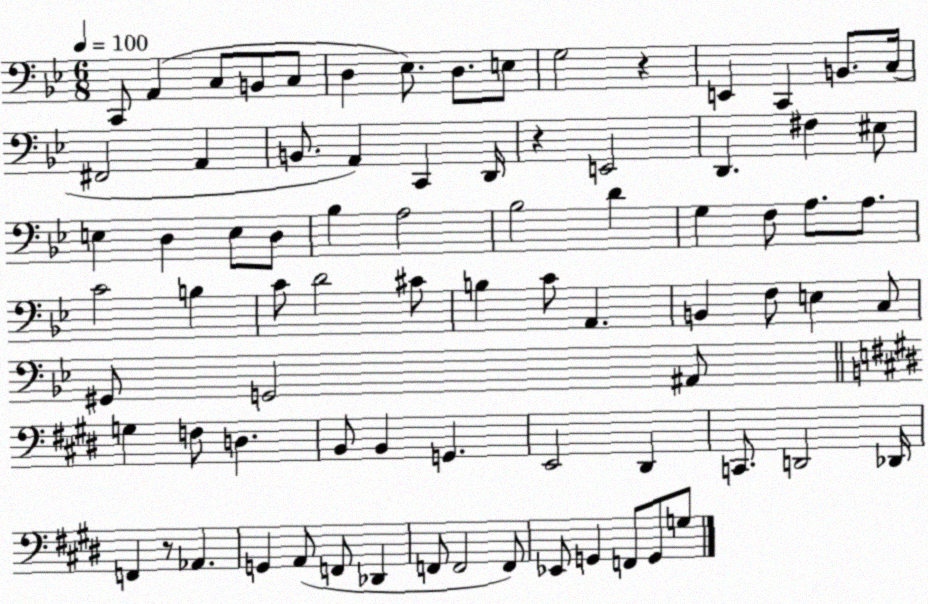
X:1
T:
M:6/8
L:1/8
Q:1/4=100
K:Bb clef=bass
C,, (A,,2 C, =B,, C, | D,2 E,3/2) D,3/2 =E, | G,4 z2 | =E,,2 C,,2 =B,,3/2 (C,/2 |
^F,,4 A,,2 | =B,,3/2 A,,2) C,,2 D,,/2 | z2 =E,,4 | D,,3 ^F,2 ^E, |
=E,2 D,2 =E, D, | B,2 A,4 | B,4 D2 | G,2 F, A,3/2 A,3/2 |
C4 =B,2 | C D4 ^C | =B,2 C A,,3 | =B,,2 F, =E,2 C, |
^G,, =G,,4 ^A,, ||
K:E clef=bass
=G,2 =F, =D,3 | B,, B,,2 =G,,3 | E,,4 D,,2 | =C,,3/2 =D,,4 _D,,/2 |
=F,,2 z _A,,3 | =G,,2 (A,, =F,, _D,,2 | =F,, =F,,4 =F,,) | _E,, =G,,2 =F,, =G,, =G, |]